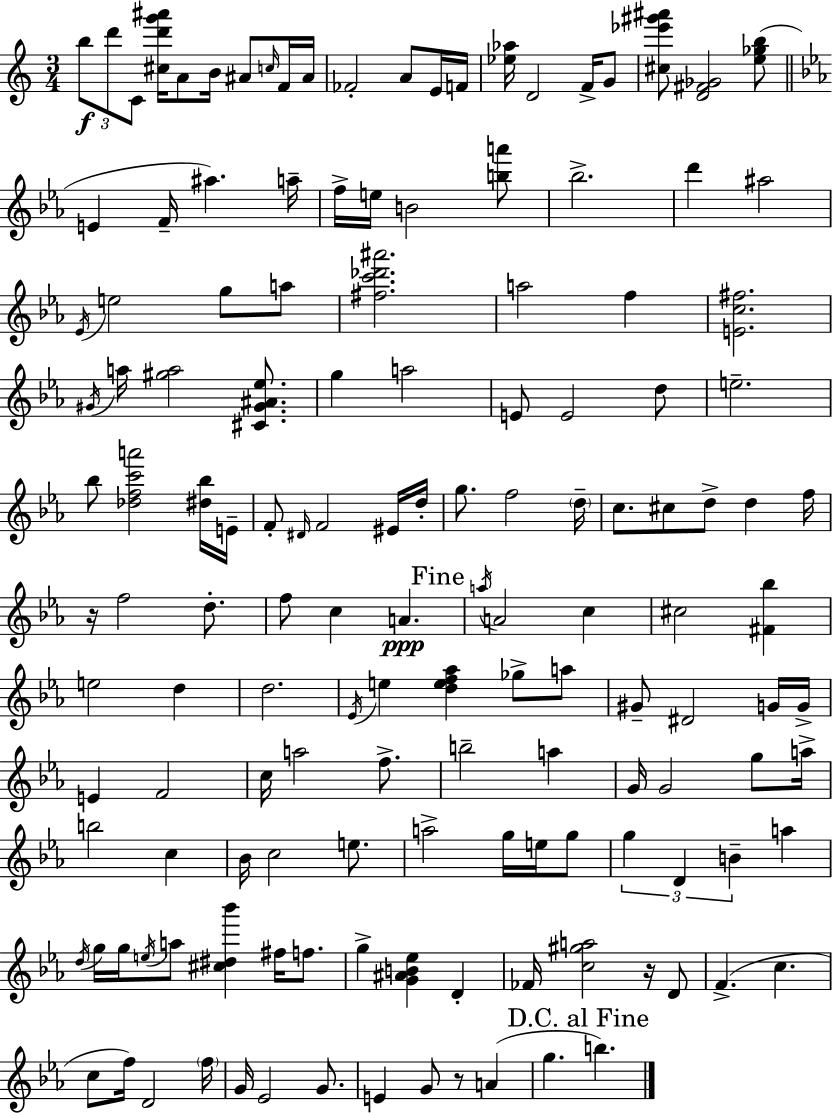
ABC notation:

X:1
T:
M:3/4
L:1/8
K:Am
(3!f!b d' C [^cd'g'^a']/2 =A B/2 ^A {=c/2} F/2 ^A/2 | ._F4 A E/2 =F/2 | [_e_a]/2 D4 !accent!F/2 G | [^c_e'^g'^a'] [D^F_G]4 ([=e_gb] ||
K:Eb
=E2 !tenuto!F/2 ^a3) !tenuto!=a/2 | !accent!f/2 =e/2 =B4 [=b=a'] | !accent!b6 | d'2 ^a4 |
{/E/2} =e4 g =a | [^fc'_d'^a']6 | =a4 f2 | [=Ec^f]6 |
{/^G/2} =a/2 [^g=a]4 [^C^G^Ae]3/2 | g2 =a4 | =E =E4 d | !tenuto!=e6 |
b [_dfc'=a']4 [^db]/2 !tenuto!=E/2 | .F {^D/2} F4 ^E/2 .=d/2 | g3/2 f4 !tenuto!d/2 | c3/2 ^c !accent!d d2 f/2 |
z/2 f4 .d3/2 | f c2 !ppp!=A3 "^Fine"| {/=a/2} =A4 c2 | ^c4 [^Fb]2 |
=e4 d2 | d6 | {/E/2} =e2 [d=efa]2 !accent!_g =a | !tenuto!^G ^D4 =G/2 !accent!=G/2 |
=E2 F4 | c/2 =a4 !accent!f3/2 | !tenuto!=b4 =a2 | G/2 G4 g !accent!=a/2 |
=b4 c2 | B/2 c4 =e3/2 | !accent!=a4 g/2 =e/2 g | (3g2 D2 !tenuto!=B2 =a2 |
{/d/2} g/2 g/2 {/=e/2} =a [^c^db']2 ^f/2 =f3/2 | !accent!g2 [G^A=Be]2 .D2 | _F/2 [c^g=a]4 z/2 D | (!accent!F3 c3 |
c f/2) D4 f/2 | G/2 E4 G3/2 | =E2 G z (=A2 | g3 =b3) "^D.C. al Fine"|]